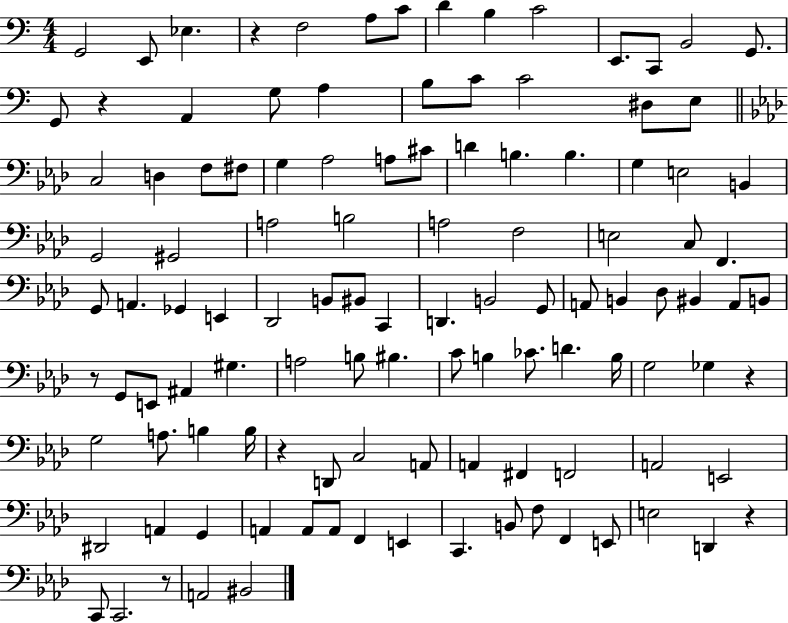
G2/h E2/e Eb3/q. R/q F3/h A3/e C4/e D4/q B3/q C4/h E2/e. C2/e B2/h G2/e. G2/e R/q A2/q G3/e A3/q B3/e C4/e C4/h D#3/e E3/e C3/h D3/q F3/e F#3/e G3/q Ab3/h A3/e C#4/e D4/q B3/q. B3/q. G3/q E3/h B2/q G2/h G#2/h A3/h B3/h A3/h F3/h E3/h C3/e F2/q. G2/e A2/q. Gb2/q E2/q Db2/h B2/e B#2/e C2/q D2/q. B2/h G2/e A2/e B2/q Db3/e B#2/q A2/e B2/e R/e G2/e E2/e A#2/q G#3/q. A3/h B3/e B#3/q. C4/e B3/q Cb4/e. D4/q. B3/s G3/h Gb3/q R/q G3/h A3/e. B3/q B3/s R/q D2/e C3/h A2/e A2/q F#2/q F2/h A2/h E2/h D#2/h A2/q G2/q A2/q A2/e A2/e F2/q E2/q C2/q. B2/e F3/e F2/q E2/e E3/h D2/q R/q C2/e C2/h. R/e A2/h B#2/h